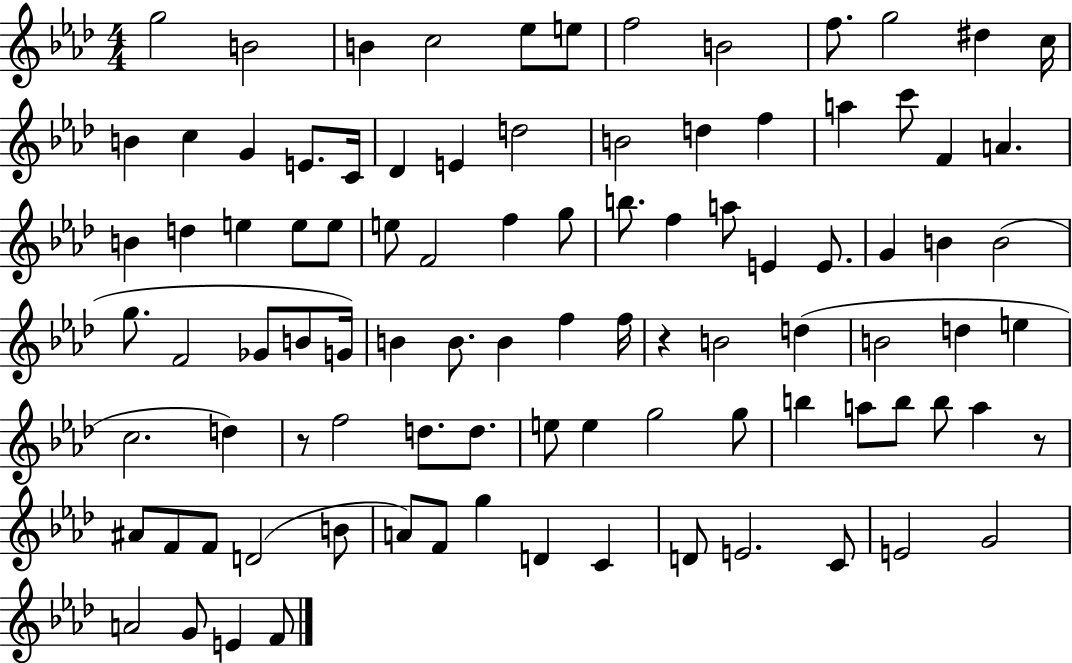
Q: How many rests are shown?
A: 3